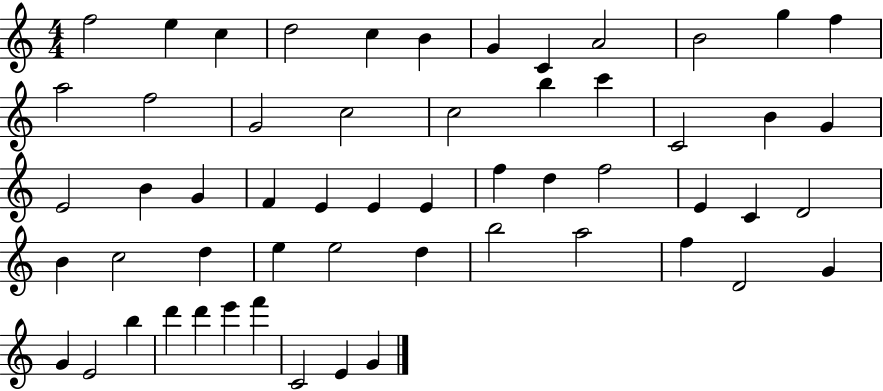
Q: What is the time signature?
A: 4/4